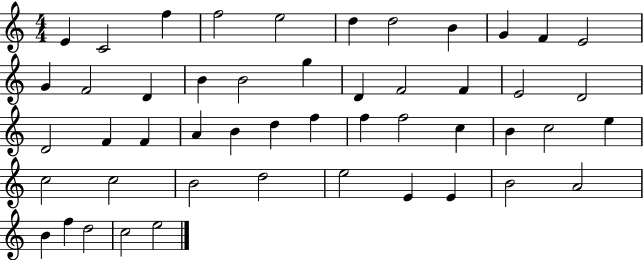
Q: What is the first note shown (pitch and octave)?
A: E4